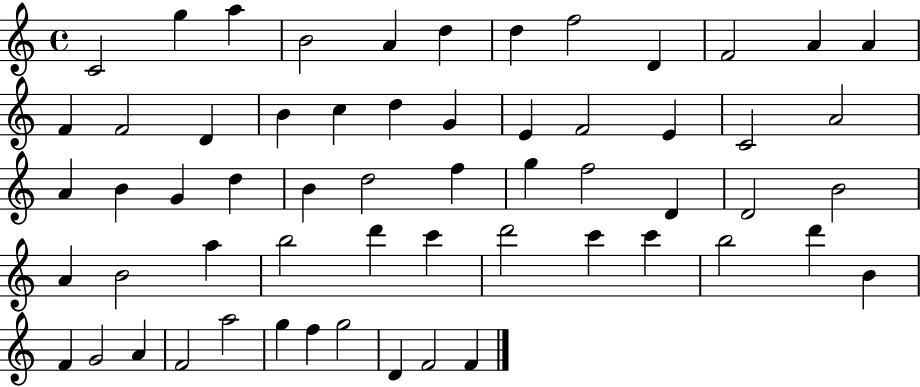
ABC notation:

X:1
T:
M:C
L:1/8
K:C
C4 g2 a2 | B4 A2 d2 | d2 f4 D2 | F4 A2 A2 |
F2 F4 D2 | B2 c2 d2 G2 | E2 F4 E2 | C4 A4 |
A2 B2 G2 d2 | B2 d4 f2 | g2 f4 D2 | D4 B4 |
A2 B4 a2 | b4 d'2 c'2 | d'4 c'2 c'2 | b4 d'2 B2 |
F2 G4 A2 | F4 a4 | g2 f2 g4 | D2 F4 F2 |]